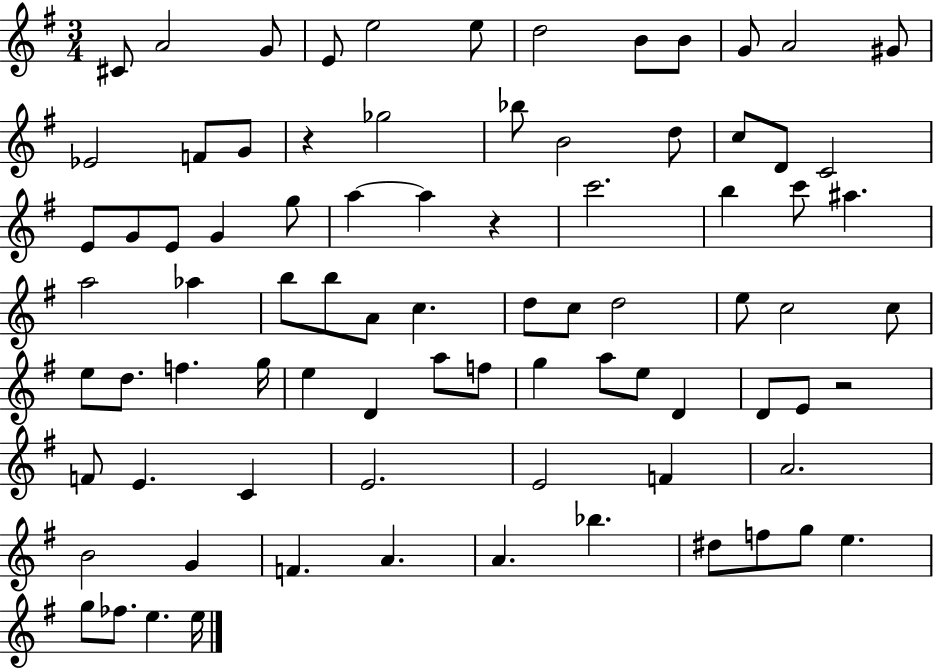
{
  \clef treble
  \numericTimeSignature
  \time 3/4
  \key g \major
  cis'8 a'2 g'8 | e'8 e''2 e''8 | d''2 b'8 b'8 | g'8 a'2 gis'8 | \break ees'2 f'8 g'8 | r4 ges''2 | bes''8 b'2 d''8 | c''8 d'8 c'2 | \break e'8 g'8 e'8 g'4 g''8 | a''4~ a''4 r4 | c'''2. | b''4 c'''8 ais''4. | \break a''2 aes''4 | b''8 b''8 a'8 c''4. | d''8 c''8 d''2 | e''8 c''2 c''8 | \break e''8 d''8. f''4. g''16 | e''4 d'4 a''8 f''8 | g''4 a''8 e''8 d'4 | d'8 e'8 r2 | \break f'8 e'4. c'4 | e'2. | e'2 f'4 | a'2. | \break b'2 g'4 | f'4. a'4. | a'4. bes''4. | dis''8 f''8 g''8 e''4. | \break g''8 fes''8. e''4. e''16 | \bar "|."
}